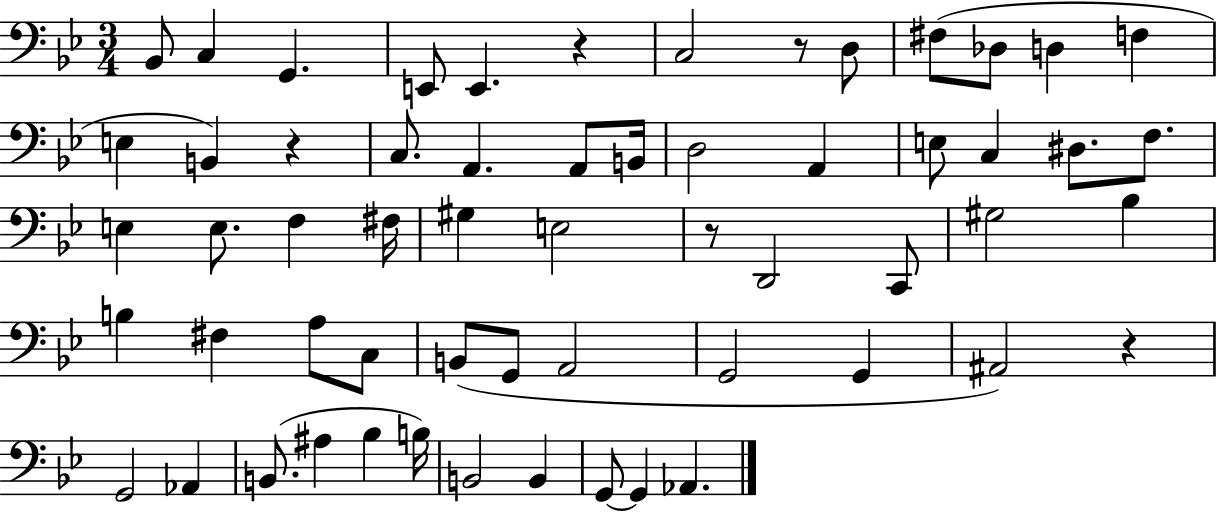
{
  \clef bass
  \numericTimeSignature
  \time 3/4
  \key bes \major
  bes,8 c4 g,4. | e,8 e,4. r4 | c2 r8 d8 | fis8( des8 d4 f4 | \break e4 b,4) r4 | c8. a,4. a,8 b,16 | d2 a,4 | e8 c4 dis8. f8. | \break e4 e8. f4 fis16 | gis4 e2 | r8 d,2 c,8 | gis2 bes4 | \break b4 fis4 a8 c8 | b,8( g,8 a,2 | g,2 g,4 | ais,2) r4 | \break g,2 aes,4 | b,8.( ais4 bes4 b16) | b,2 b,4 | g,8~ g,4 aes,4. | \break \bar "|."
}